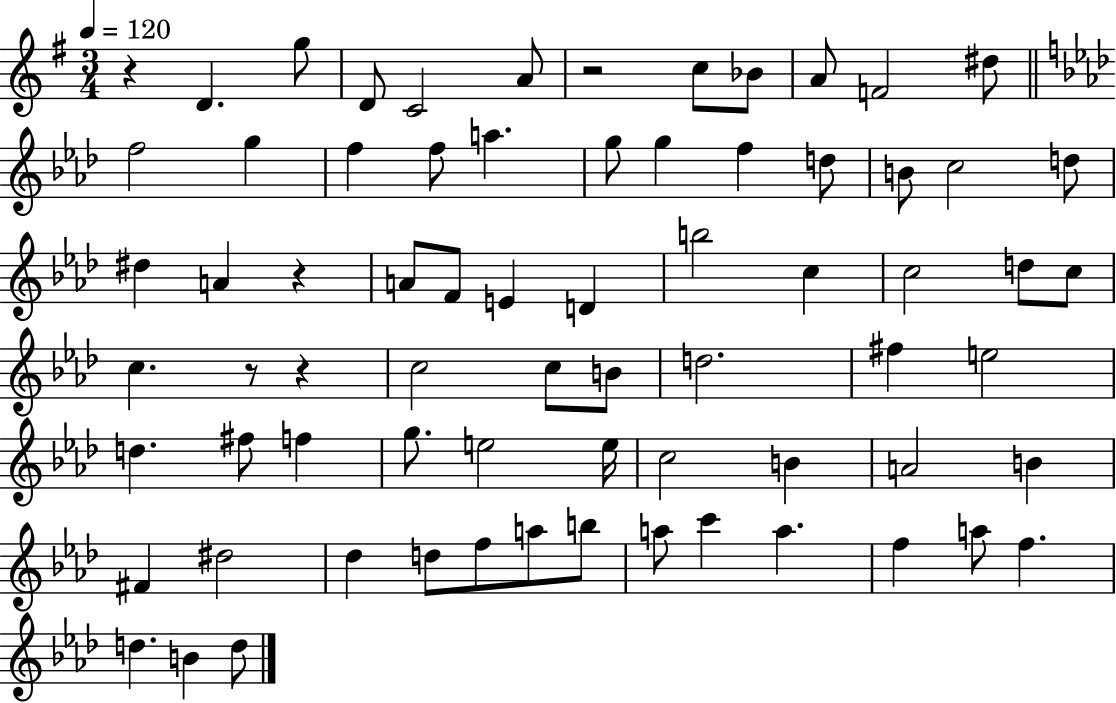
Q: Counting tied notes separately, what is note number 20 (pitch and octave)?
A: B4